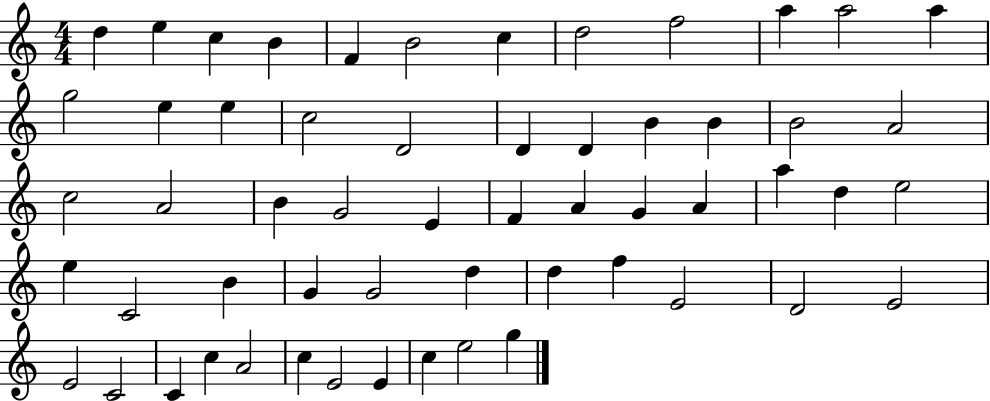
D5/q E5/q C5/q B4/q F4/q B4/h C5/q D5/h F5/h A5/q A5/h A5/q G5/h E5/q E5/q C5/h D4/h D4/q D4/q B4/q B4/q B4/h A4/h C5/h A4/h B4/q G4/h E4/q F4/q A4/q G4/q A4/q A5/q D5/q E5/h E5/q C4/h B4/q G4/q G4/h D5/q D5/q F5/q E4/h D4/h E4/h E4/h C4/h C4/q C5/q A4/h C5/q E4/h E4/q C5/q E5/h G5/q